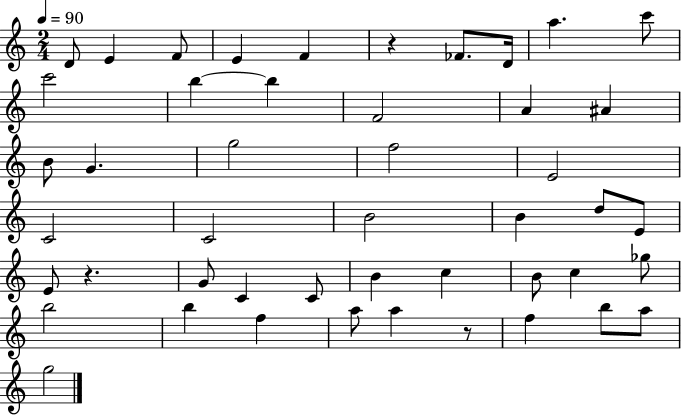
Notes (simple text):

D4/e E4/q F4/e E4/q F4/q R/q Fb4/e. D4/s A5/q. C6/e C6/h B5/q B5/q F4/h A4/q A#4/q B4/e G4/q. G5/h F5/h E4/h C4/h C4/h B4/h B4/q D5/e E4/e E4/e R/q. G4/e C4/q C4/e B4/q C5/q B4/e C5/q Gb5/e B5/h B5/q F5/q A5/e A5/q R/e F5/q B5/e A5/e G5/h